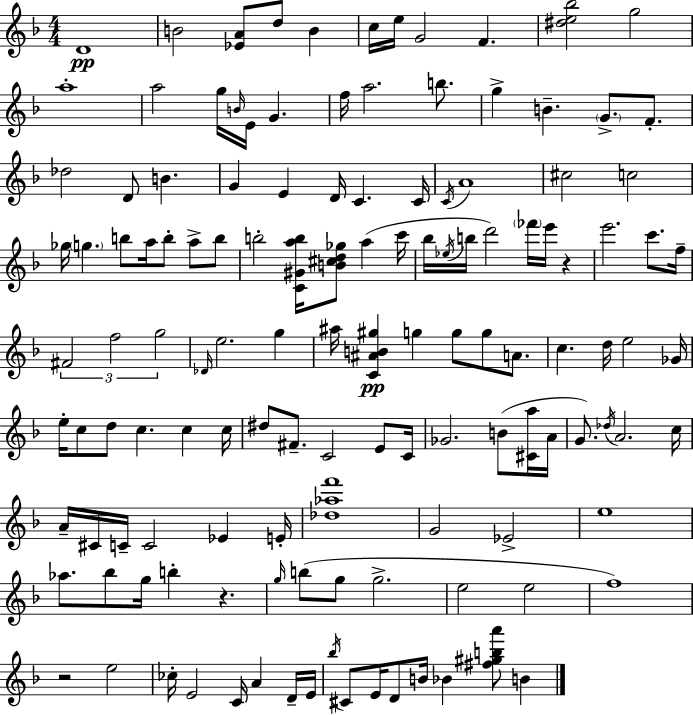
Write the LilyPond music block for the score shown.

{
  \clef treble
  \numericTimeSignature
  \time 4/4
  \key d \minor
  d'1\pp | b'2 <ees' a'>8 d''8 b'4 | c''16 e''16 g'2 f'4. | <dis'' e'' bes''>2 g''2 | \break a''1-. | a''2 g''16 \grace { b'16 } e'16 g'4. | f''16 a''2. b''8. | g''4-> b'4.-- \parenthesize g'8.-> f'8.-. | \break des''2 d'8 b'4. | g'4 e'4 d'16 c'4. c'16 | \acciaccatura { c'16 } a'1 | cis''2 c''2 | \break ges''16 \parenthesize g''4. b''8 a''16 b''8-. a''8-> b''8 | b''2-. <c' gis' a'' b''>16 <b' cis'' d'' ges''>8 a''4( c'''16 | bes''16 \acciaccatura { ees''16 } b''16 d'''2) \parenthesize fes'''16 e'''16 r4 | e'''2. c'''8. f''16-- | \break \tuplet 3/2 { fis'2 f''2 g''2 } | \grace { des'16 } e''2. g''4 | ais''16 <c' ais' b' gis''>4\pp g''4 g''8 g''8 a'8. | c''4. d''16 e''2 ges'16 | \break e''16-. c''8 d''8 c''4. c''4 c''16 | dis''8 fis'8.-- c'2 e'8 c'16 | ges'2. b'8( <cis' a''>16 a'16 | g'8.) \acciaccatura { des''16 } a'2. c''16 | \break a'16-- cis'16 c'16-- c'2 ees'4 e'16-. | <des'' aes'' f'''>1 | g'2 ees'2-> | e''1 | \break aes''8. bes''8 g''16 b''4-. r4. | \grace { g''16 } b''8( g''8 g''2.-> | e''2 e''2 | f''1) | \break r2 e''2 | ces''16-. e'2 c'16 a'4 d'16-- e'16 | \acciaccatura { bes''16 } cis'8 e'16 d'8 b'16 bes'4 <fis'' gis'' b'' a'''>8 b'4 | \bar "|."
}